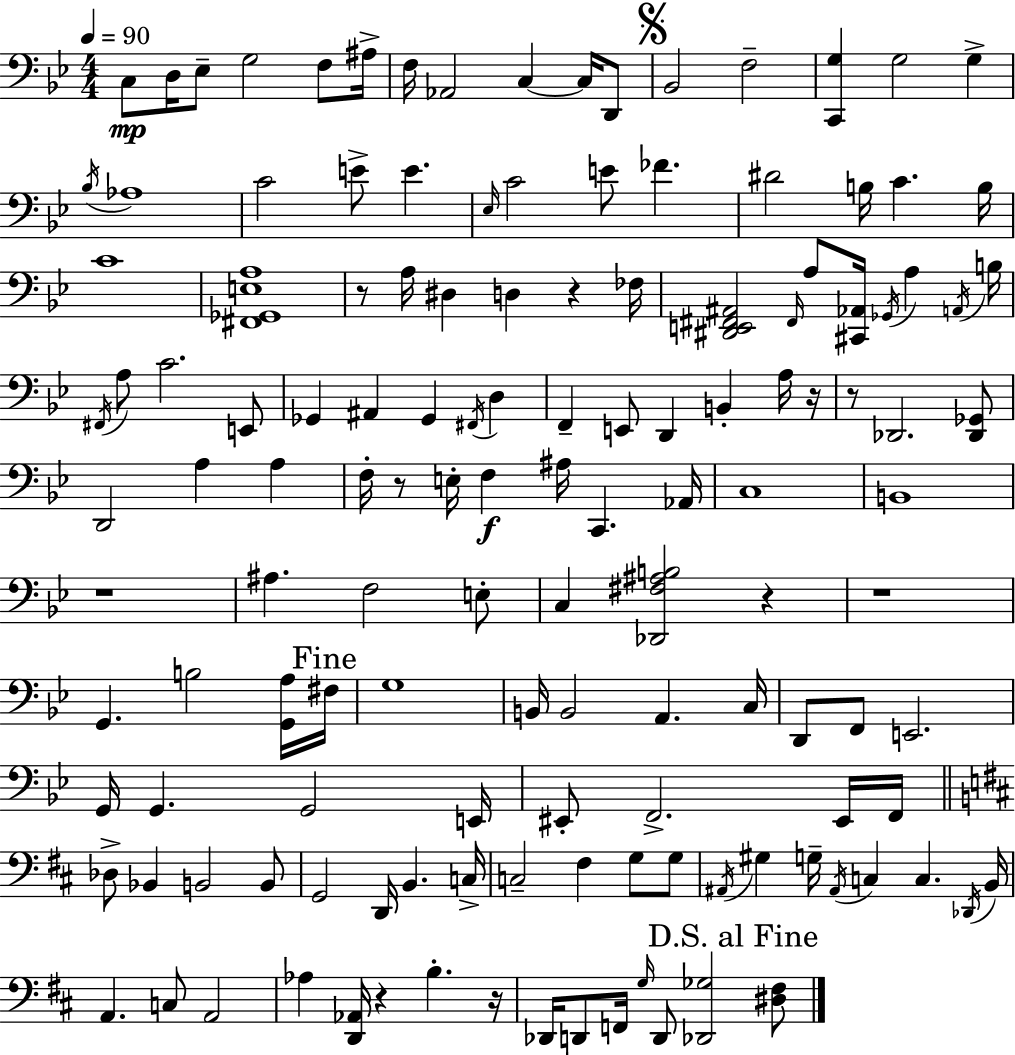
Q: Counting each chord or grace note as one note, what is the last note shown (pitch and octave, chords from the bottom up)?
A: [D#3,F#3]